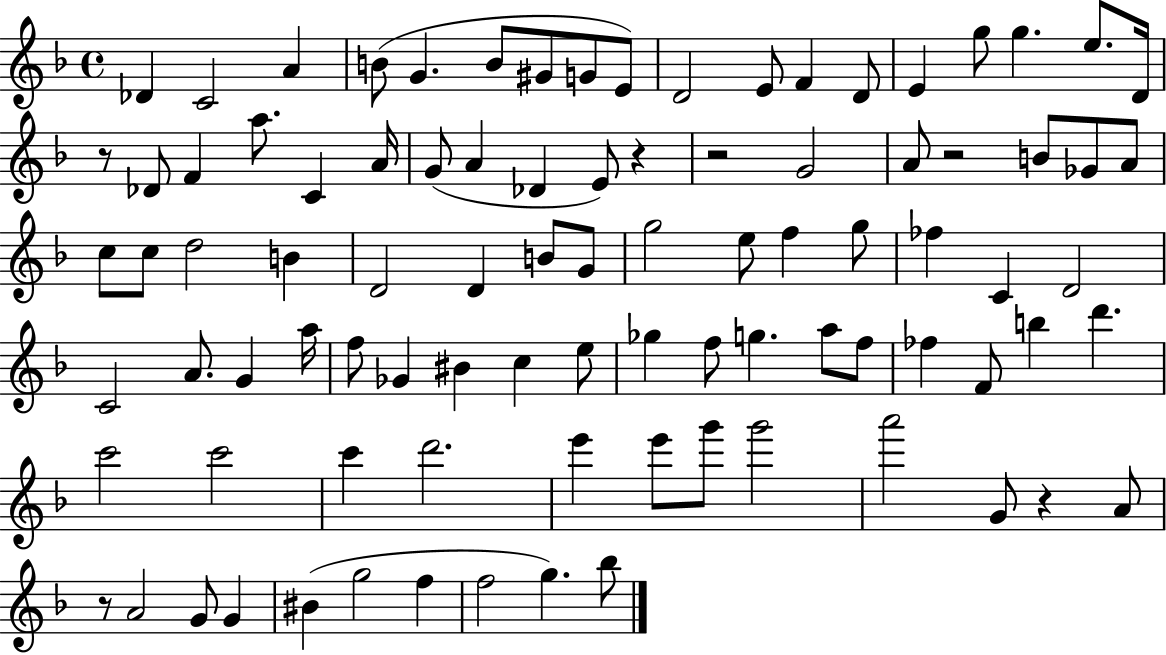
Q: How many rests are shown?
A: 6